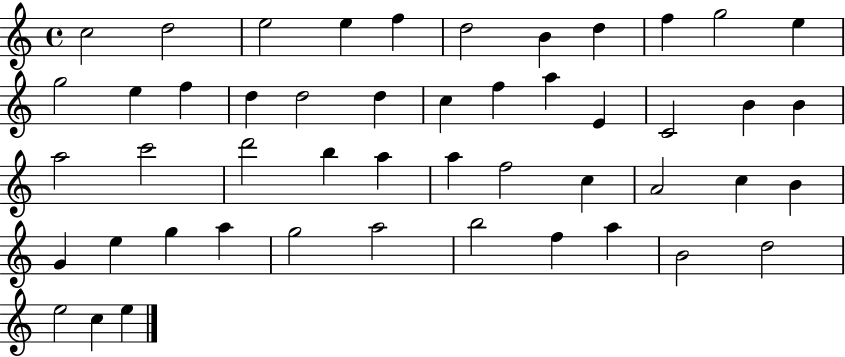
{
  \clef treble
  \time 4/4
  \defaultTimeSignature
  \key c \major
  c''2 d''2 | e''2 e''4 f''4 | d''2 b'4 d''4 | f''4 g''2 e''4 | \break g''2 e''4 f''4 | d''4 d''2 d''4 | c''4 f''4 a''4 e'4 | c'2 b'4 b'4 | \break a''2 c'''2 | d'''2 b''4 a''4 | a''4 f''2 c''4 | a'2 c''4 b'4 | \break g'4 e''4 g''4 a''4 | g''2 a''2 | b''2 f''4 a''4 | b'2 d''2 | \break e''2 c''4 e''4 | \bar "|."
}